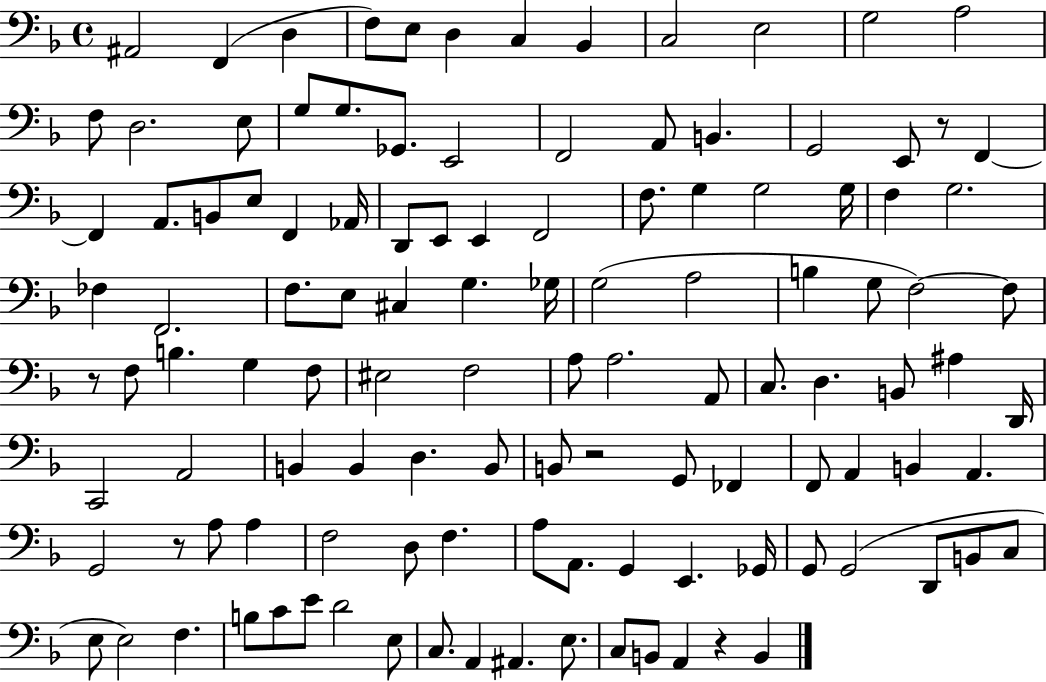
A#2/h F2/q D3/q F3/e E3/e D3/q C3/q Bb2/q C3/h E3/h G3/h A3/h F3/e D3/h. E3/e G3/e G3/e. Gb2/e. E2/h F2/h A2/e B2/q. G2/h E2/e R/e F2/q F2/q A2/e. B2/e E3/e F2/q Ab2/s D2/e E2/e E2/q F2/h F3/e. G3/q G3/h G3/s F3/q G3/h. Fb3/q F2/h. F3/e. E3/e C#3/q G3/q. Gb3/s G3/h A3/h B3/q G3/e F3/h F3/e R/e F3/e B3/q. G3/q F3/e E#3/h F3/h A3/e A3/h. A2/e C3/e. D3/q. B2/e A#3/q D2/s C2/h A2/h B2/q B2/q D3/q. B2/e B2/e R/h G2/e Fb2/q F2/e A2/q B2/q A2/q. G2/h R/e A3/e A3/q F3/h D3/e F3/q. A3/e A2/e. G2/q E2/q. Gb2/s G2/e G2/h D2/e B2/e C3/e E3/e E3/h F3/q. B3/e C4/e E4/e D4/h E3/e C3/e. A2/q A#2/q. E3/e. C3/e B2/e A2/q R/q B2/q